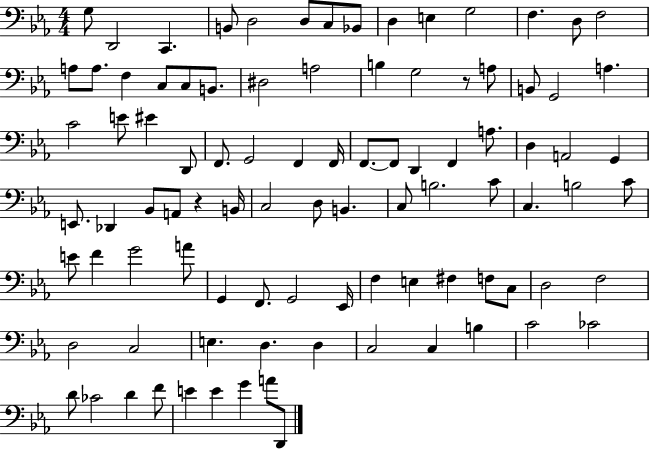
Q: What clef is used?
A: bass